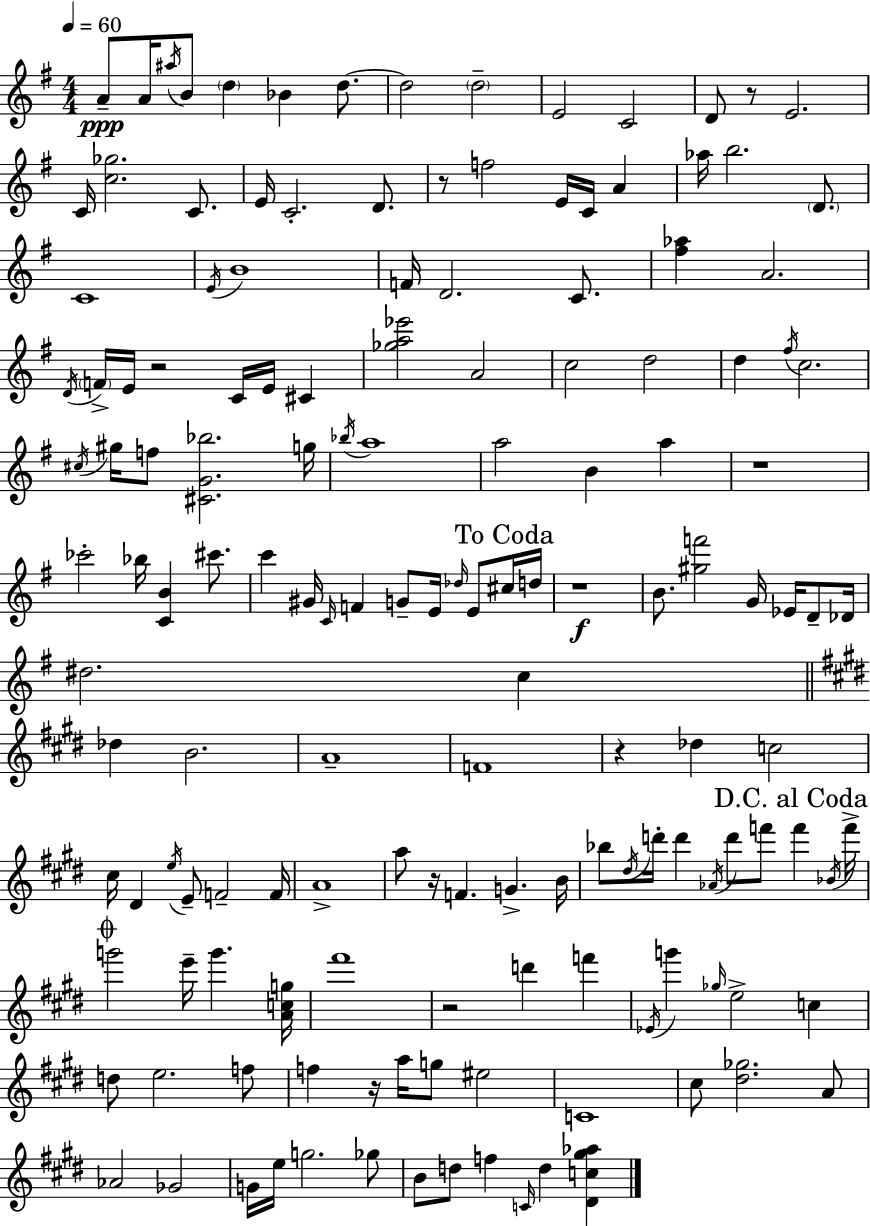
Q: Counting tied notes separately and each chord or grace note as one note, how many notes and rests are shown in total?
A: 150